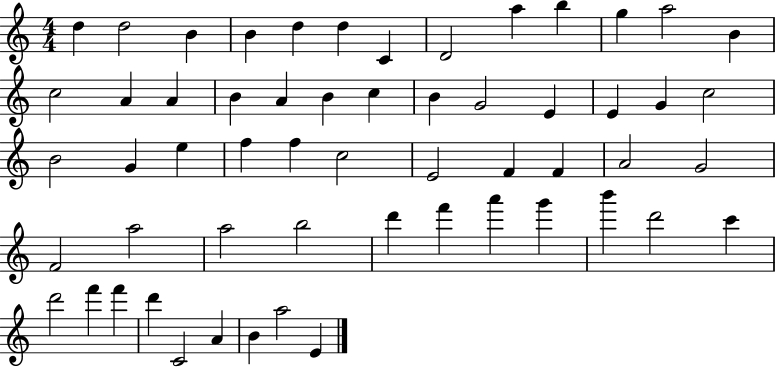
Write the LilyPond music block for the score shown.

{
  \clef treble
  \numericTimeSignature
  \time 4/4
  \key c \major
  d''4 d''2 b'4 | b'4 d''4 d''4 c'4 | d'2 a''4 b''4 | g''4 a''2 b'4 | \break c''2 a'4 a'4 | b'4 a'4 b'4 c''4 | b'4 g'2 e'4 | e'4 g'4 c''2 | \break b'2 g'4 e''4 | f''4 f''4 c''2 | e'2 f'4 f'4 | a'2 g'2 | \break f'2 a''2 | a''2 b''2 | d'''4 f'''4 a'''4 g'''4 | b'''4 d'''2 c'''4 | \break d'''2 f'''4 f'''4 | d'''4 c'2 a'4 | b'4 a''2 e'4 | \bar "|."
}